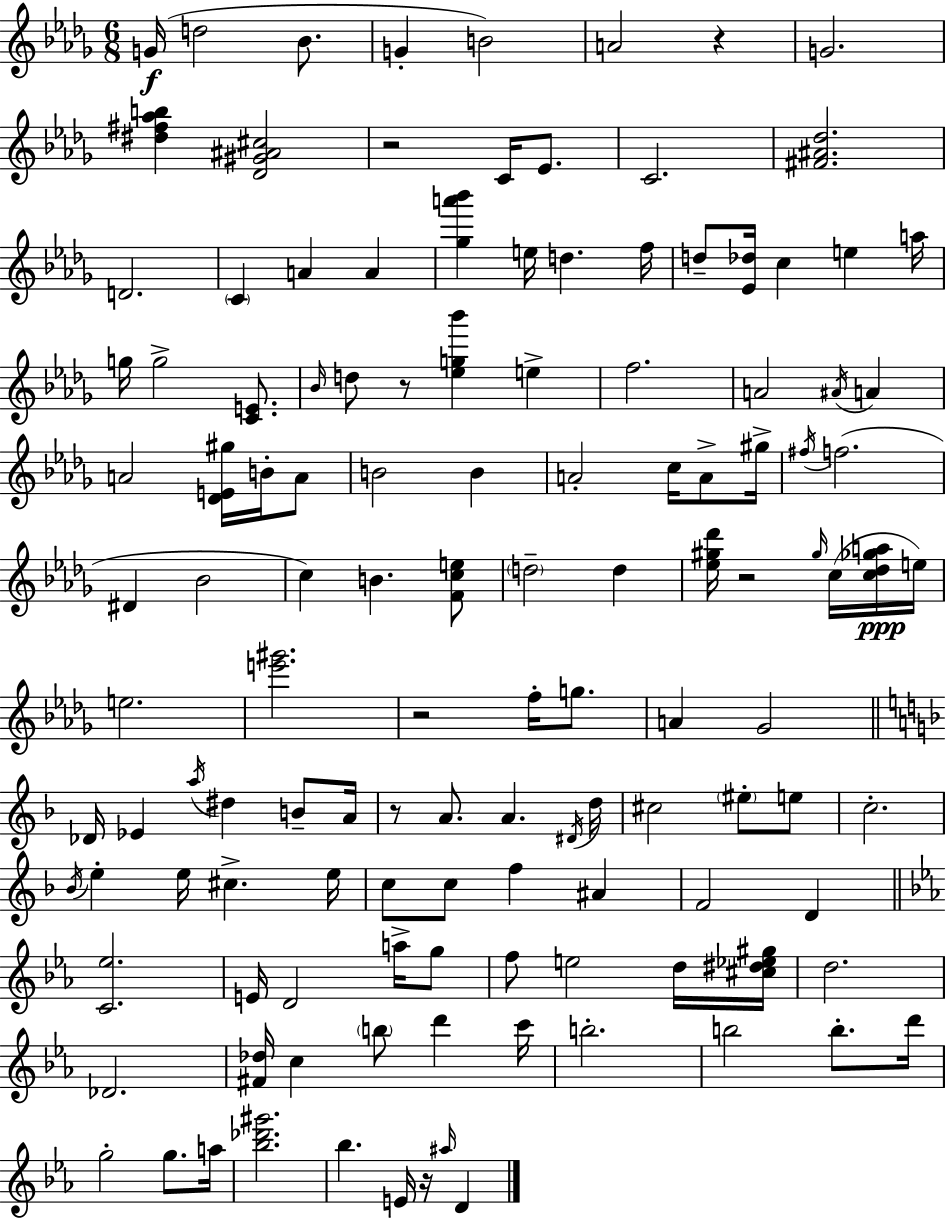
G4/s D5/h Bb4/e. G4/q B4/h A4/h R/q G4/h. [D#5,F#5,Ab5,B5]/q [Db4,G#4,A#4,C#5]/h R/h C4/s Eb4/e. C4/h. [F#4,A#4,Db5]/h. D4/h. C4/q A4/q A4/q [Gb5,A6,Bb6]/q E5/s D5/q. F5/s D5/e [Eb4,Db5]/s C5/q E5/q A5/s G5/s G5/h [C4,E4]/e. {Bb4/s} D5/e R/e [Eb5,G5,Bb6]/q E5/q F5/h. A4/h {A#4/s} A4/q A4/h [Db4,E4,G#5]/s B4/s A4/e B4/h B4/q A4/h C5/s A4/e G#5/s {F#5/s} F5/h. D#4/q Bb4/h C5/q B4/q. [F4,C5,E5]/e D5/h D5/q [Eb5,G#5,Db6]/s R/h {G#5/s} C5/s [C5,Db5,Gb5,A5]/s E5/s E5/h. [E6,G#6]/h. R/h F5/s G5/e. A4/q Gb4/h Db4/s Eb4/q {A5/s} D#5/q B4/e A4/s R/e A4/e. A4/q. {D#4/s} D5/s C#5/h E#5/e E5/e C5/h. {Bb4/s} E5/q E5/s C#5/q. E5/s C5/e C5/e F5/q A#4/q F4/h D4/q [C4,Eb5]/h. E4/s D4/h A5/s G5/e F5/e E5/h D5/s [C#5,D#5,Eb5,G#5]/s D5/h. Db4/h. [F#4,Db5]/s C5/q B5/e D6/q C6/s B5/h. B5/h B5/e. D6/s G5/h G5/e. A5/s [Bb5,Db6,G#6]/h. Bb5/q. E4/s R/s {A#5/s} D4/q